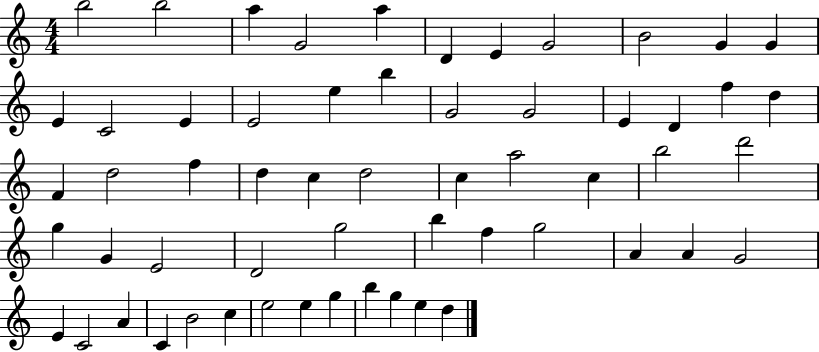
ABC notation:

X:1
T:
M:4/4
L:1/8
K:C
b4 b4 | a2 G4 a2 | D2 E2 G4 | B4 G2 G2 |
E2 C4 E2 | E4 e2 b2 | G4 G4 | E2 D2 f2 d2 |
F2 d4 f2 | d2 c2 d4 | c2 a4 c2 | b4 d'4 |
g2 G2 E4 | D4 g4 | b2 f2 g4 | A2 A2 G4 |
E2 C4 A2 | C2 B4 c2 | e4 e2 g2 | b2 g2 e2 d2 |]